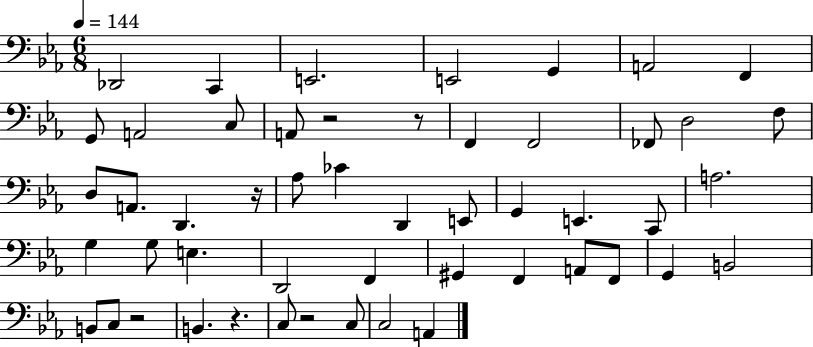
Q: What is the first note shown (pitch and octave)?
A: Db2